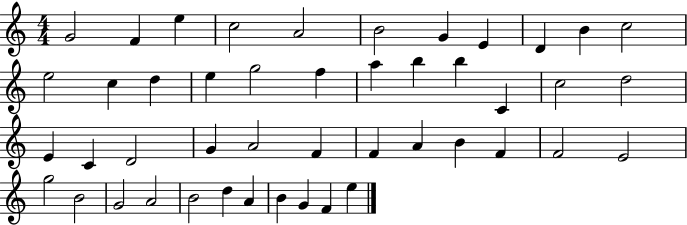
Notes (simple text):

G4/h F4/q E5/q C5/h A4/h B4/h G4/q E4/q D4/q B4/q C5/h E5/h C5/q D5/q E5/q G5/h F5/q A5/q B5/q B5/q C4/q C5/h D5/h E4/q C4/q D4/h G4/q A4/h F4/q F4/q A4/q B4/q F4/q F4/h E4/h G5/h B4/h G4/h A4/h B4/h D5/q A4/q B4/q G4/q F4/q E5/q